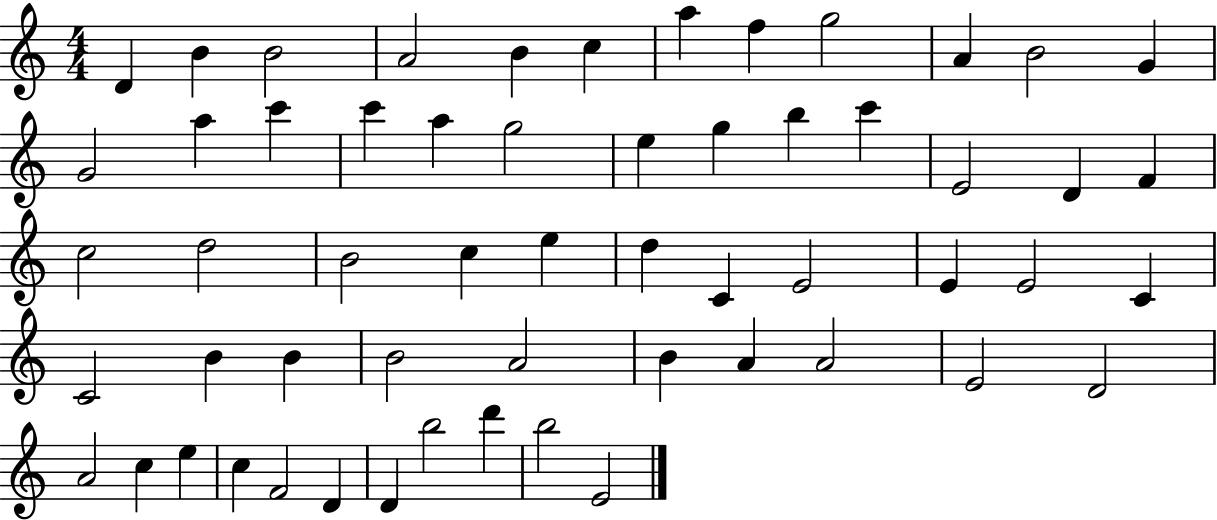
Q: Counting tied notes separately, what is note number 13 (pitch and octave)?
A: G4